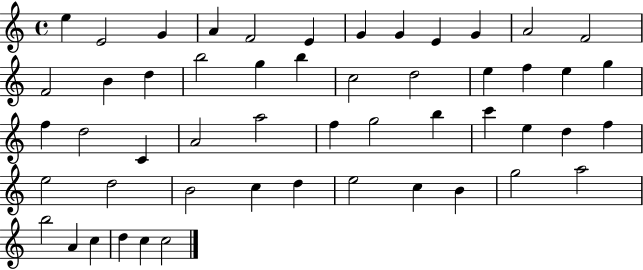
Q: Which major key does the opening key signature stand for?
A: C major